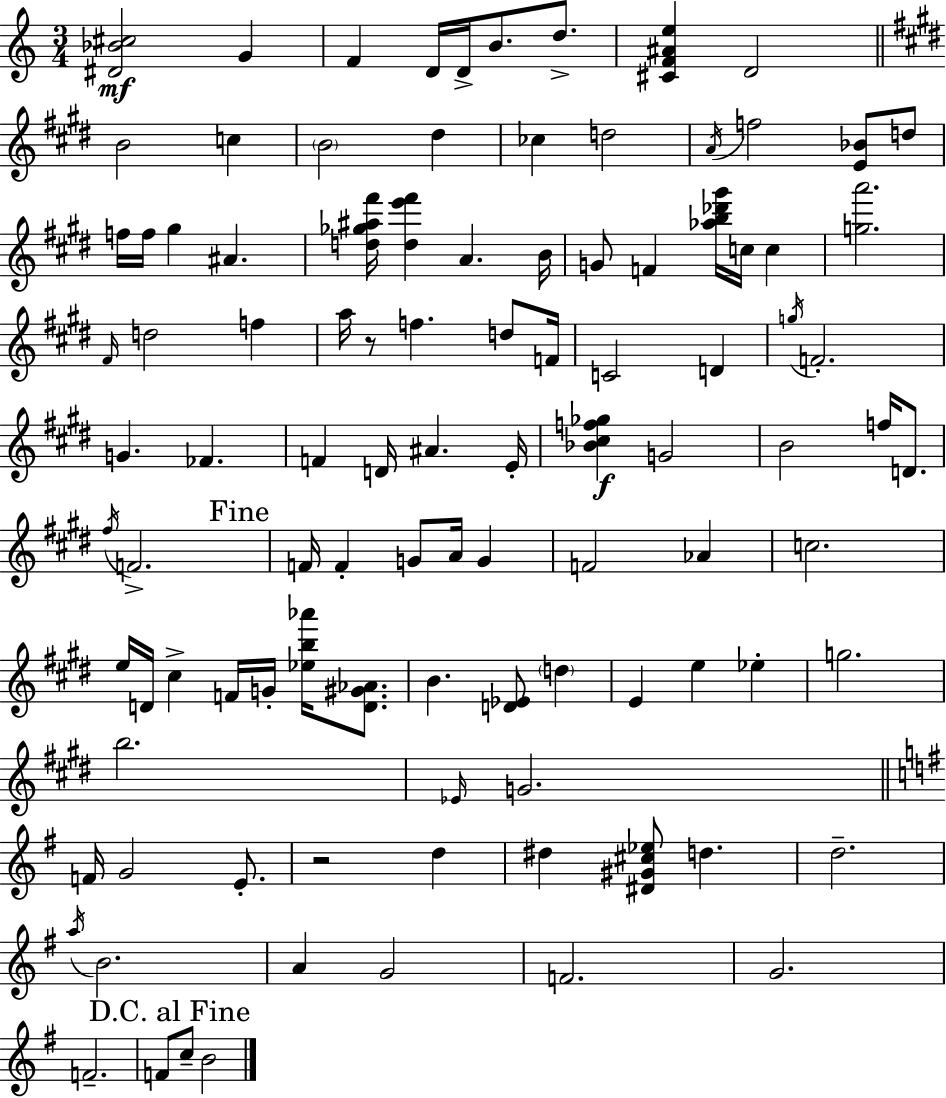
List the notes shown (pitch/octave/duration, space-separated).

[D#4,Bb4,C#5]/h G4/q F4/q D4/s D4/s B4/e. D5/e. [C#4,F4,A#4,E5]/q D4/h B4/h C5/q B4/h D#5/q Cb5/q D5/h {A4/s} F5/h [E4,Bb4]/e D5/e F5/s F5/s G#5/q A#4/q. [D5,Gb5,A#5,F#6]/s [D5,E6,F#6]/q A4/q. B4/s G4/e F4/q [Ab5,B5,Db6,G#6]/s C5/s C5/q [G5,A6]/h. {F#4/s} D5/h F5/q A5/s R/e F5/q. D5/e F4/s C4/h D4/q {G5/s} F4/h. G4/q. Fb4/q. F4/q D4/s A#4/q. E4/s [Bb4,C#5,F5,Gb5]/q G4/h B4/h F5/s D4/e. {F#5/s} F4/h. F4/s F4/q G4/e A4/s G4/q F4/h Ab4/q C5/h. E5/s D4/s C#5/q F4/s G4/s [Eb5,B5,Ab6]/s [D4,G#4,Ab4]/e. B4/q. [D4,Eb4]/e D5/q E4/q E5/q Eb5/q G5/h. B5/h. {Eb4/s} G4/h. F4/s G4/h E4/e. R/h D5/q D#5/q [D#4,G#4,C#5,Eb5]/e D5/q. D5/h. {A5/s} B4/h. A4/q G4/h F4/h. G4/h. F4/h. F4/e C5/e B4/h